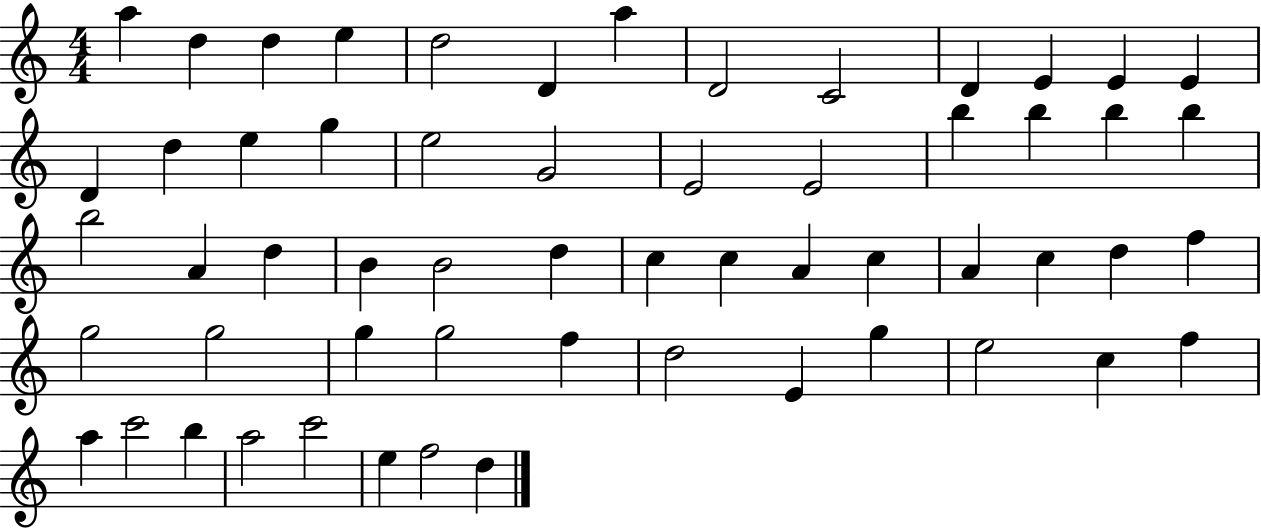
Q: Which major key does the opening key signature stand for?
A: C major